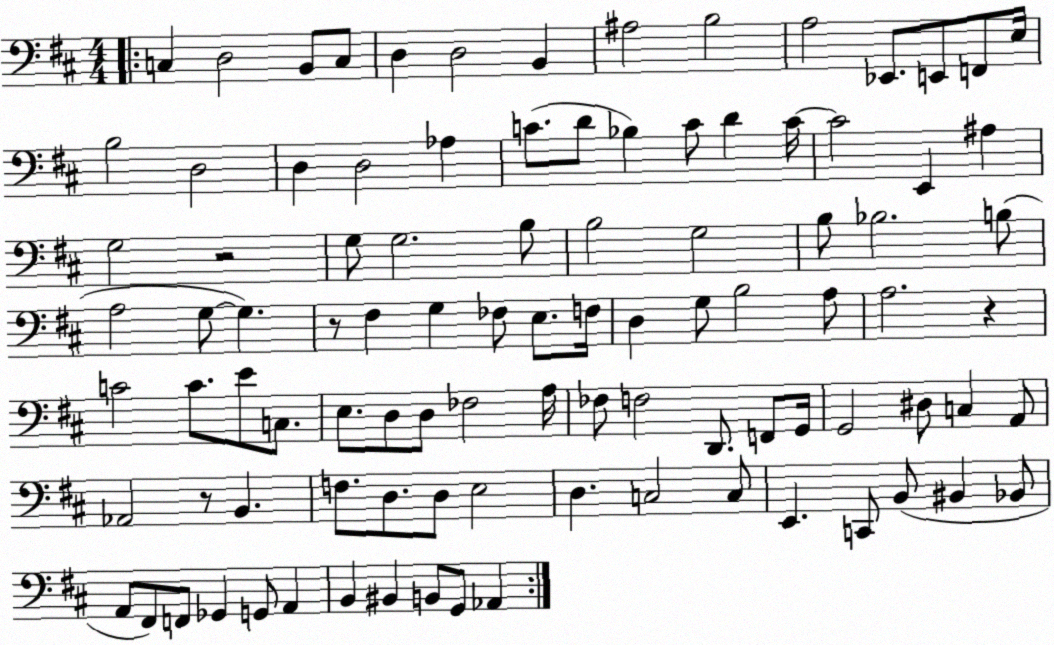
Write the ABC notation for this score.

X:1
T:
M:4/4
L:1/8
K:D clef=bass
|: =C,2 D,4 B,, =C, | D,2 D,4 B,,2 | ^A,4 B,4 | A,4 _E,,3/2 =E,, =F,, =E,/2 |
B,4 D,4 | D,2 D,4 _A,2 | (=C3/2 D _B,2) =C D2 =C/2- | =C4 E,,2 ^A,2 |
G,4 z4 | G, G,6 B, | B,4 G,4 | B, _B,6 (=B, |
A,4 G,- G,3) | z F,2 G,2 _F, E,3/2 =F,/2 | D,2 G, B,4 A, | A,6 z2 |
=C4 =C3/2 E =C,3/2 | E,3/2 D, D, _F,4 A,/2 | _F, =F,4 D,,3/2 =F,, G,,/2 | G,,4 ^D, =C,2 A,, |
_A,,4 z B,,3 | =F,3/2 D,3/2 D, E,4 | D,3 =C,4 =C, | E,,3 =C,, (B,, ^B,,2 _B,, |
A,, F,,) =F,, _G,,2 =G,, A,,2 | B,,2 ^B,,2 =B,, G,, _A,,2 :|